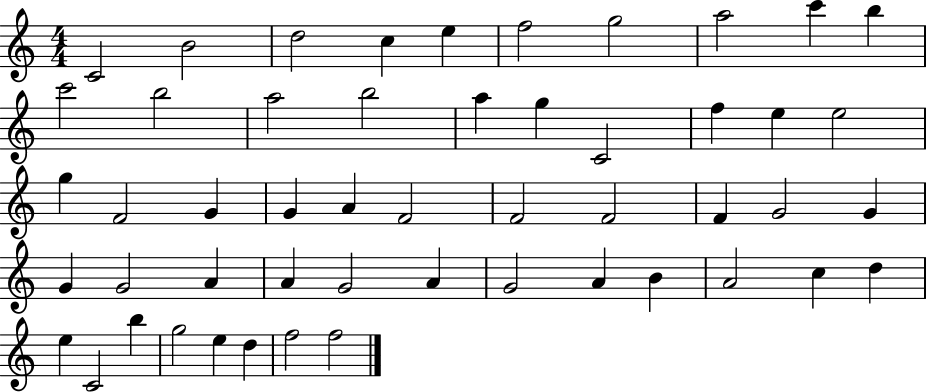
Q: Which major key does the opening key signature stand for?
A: C major